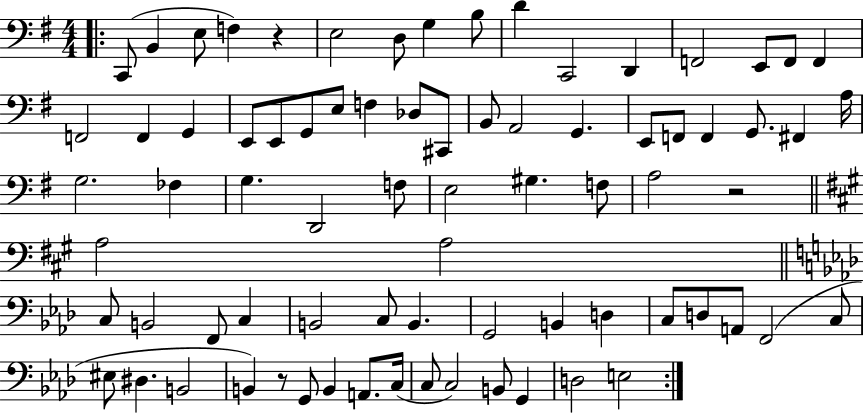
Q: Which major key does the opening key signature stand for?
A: G major